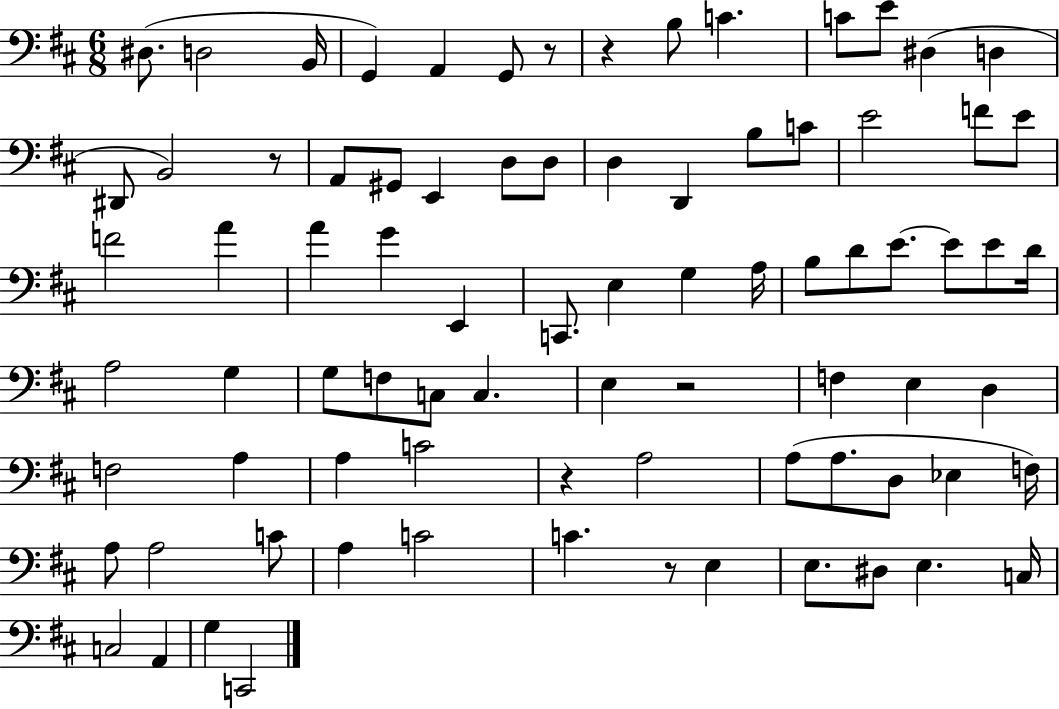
D#3/e. D3/h B2/s G2/q A2/q G2/e R/e R/q B3/e C4/q. C4/e E4/e D#3/q D3/q D#2/e B2/h R/e A2/e G#2/e E2/q D3/e D3/e D3/q D2/q B3/e C4/e E4/h F4/e E4/e F4/h A4/q A4/q G4/q E2/q C2/e. E3/q G3/q A3/s B3/e D4/e E4/e. E4/e E4/e D4/s A3/h G3/q G3/e F3/e C3/e C3/q. E3/q R/h F3/q E3/q D3/q F3/h A3/q A3/q C4/h R/q A3/h A3/e A3/e. D3/e Eb3/q F3/s A3/e A3/h C4/e A3/q C4/h C4/q. R/e E3/q E3/e. D#3/e E3/q. C3/s C3/h A2/q G3/q C2/h